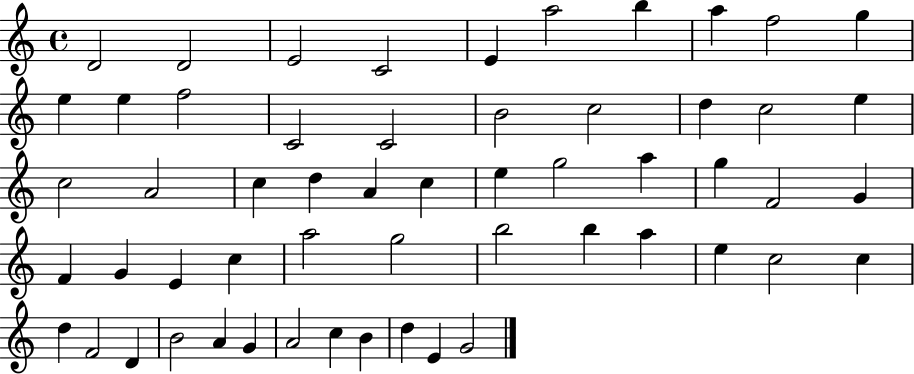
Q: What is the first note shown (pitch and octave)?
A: D4